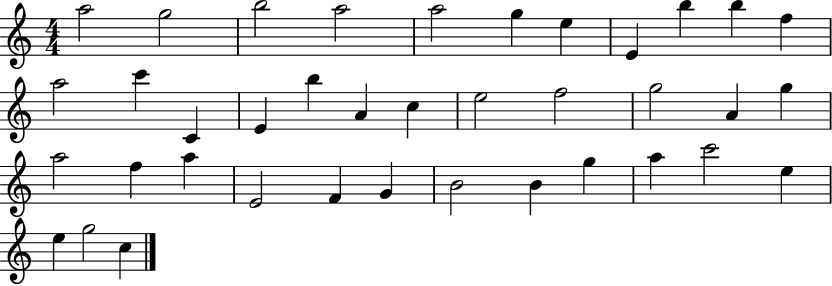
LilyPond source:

{
  \clef treble
  \numericTimeSignature
  \time 4/4
  \key c \major
  a''2 g''2 | b''2 a''2 | a''2 g''4 e''4 | e'4 b''4 b''4 f''4 | \break a''2 c'''4 c'4 | e'4 b''4 a'4 c''4 | e''2 f''2 | g''2 a'4 g''4 | \break a''2 f''4 a''4 | e'2 f'4 g'4 | b'2 b'4 g''4 | a''4 c'''2 e''4 | \break e''4 g''2 c''4 | \bar "|."
}